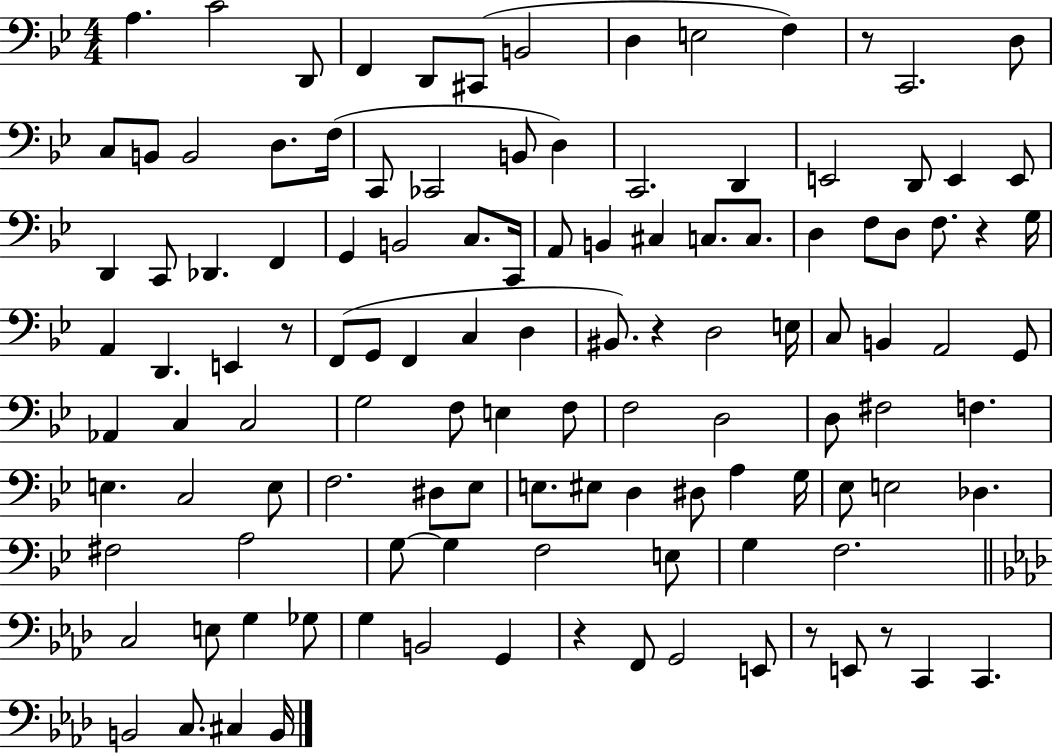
A3/q. C4/h D2/e F2/q D2/e C#2/e B2/h D3/q E3/h F3/q R/e C2/h. D3/e C3/e B2/e B2/h D3/e. F3/s C2/e Cb2/h B2/e D3/q C2/h. D2/q E2/h D2/e E2/q E2/e D2/q C2/e Db2/q. F2/q G2/q B2/h C3/e. C2/s A2/e B2/q C#3/q C3/e. C3/e. D3/q F3/e D3/e F3/e. R/q G3/s A2/q D2/q. E2/q R/e F2/e G2/e F2/q C3/q D3/q B#2/e. R/q D3/h E3/s C3/e B2/q A2/h G2/e Ab2/q C3/q C3/h G3/h F3/e E3/q F3/e F3/h D3/h D3/e F#3/h F3/q. E3/q. C3/h E3/e F3/h. D#3/e Eb3/e E3/e. E#3/e D3/q D#3/e A3/q G3/s Eb3/e E3/h Db3/q. F#3/h A3/h G3/e G3/q F3/h E3/e G3/q F3/h. C3/h E3/e G3/q Gb3/e G3/q B2/h G2/q R/q F2/e G2/h E2/e R/e E2/e R/e C2/q C2/q. B2/h C3/e. C#3/q B2/s